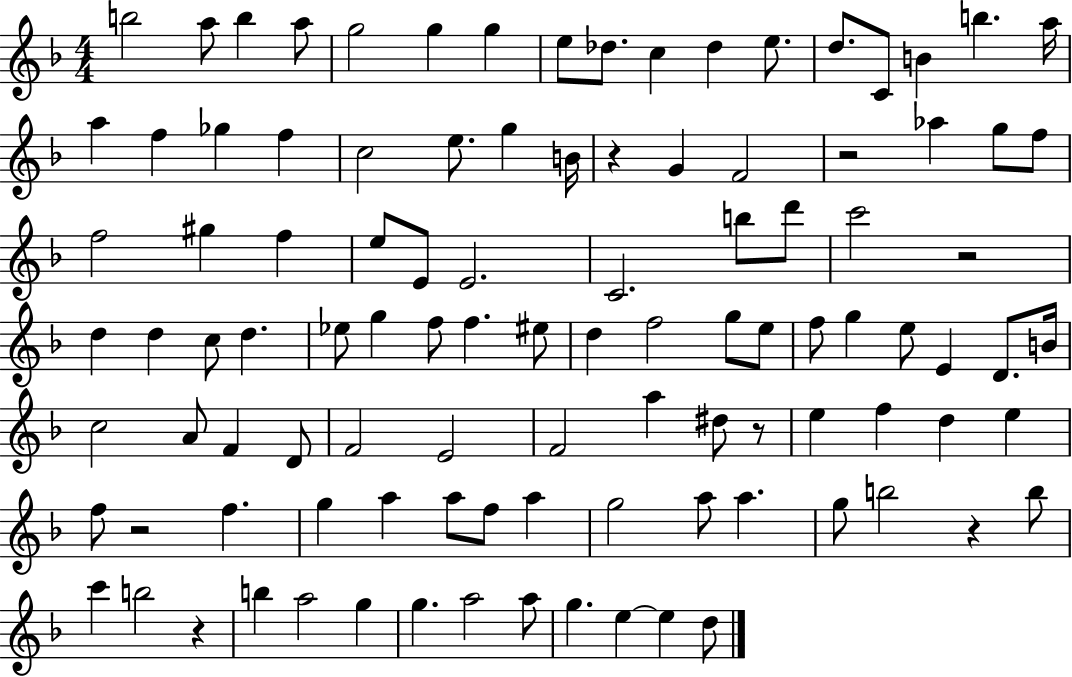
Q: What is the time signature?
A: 4/4